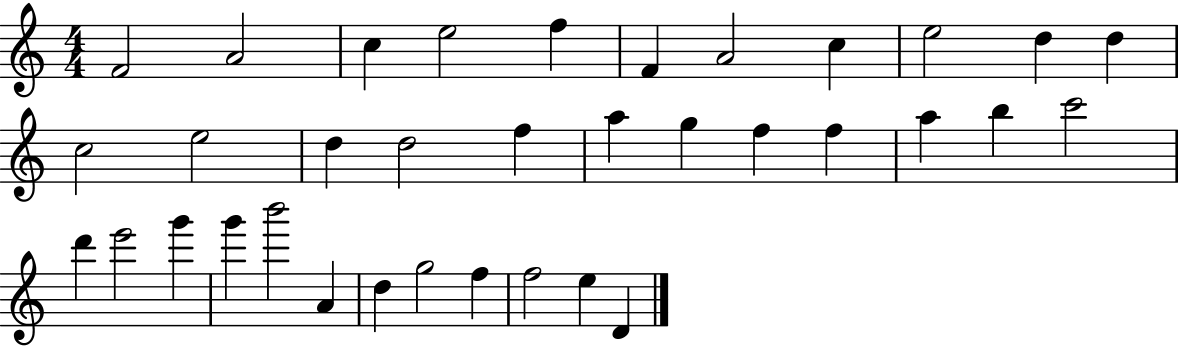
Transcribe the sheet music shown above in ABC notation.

X:1
T:
M:4/4
L:1/8
K:C
F4 A4 | c2 e4 f2 | F2 A4 c2 | e4 d2 d2 |
c4 e4 | d2 d4 f2 | a2 g2 f2 f2 | a2 b2 c'4 |
d'2 e'4 g'2 | g'2 b'4 A2 | d2 g4 f2 | f4 e2 D2 |]